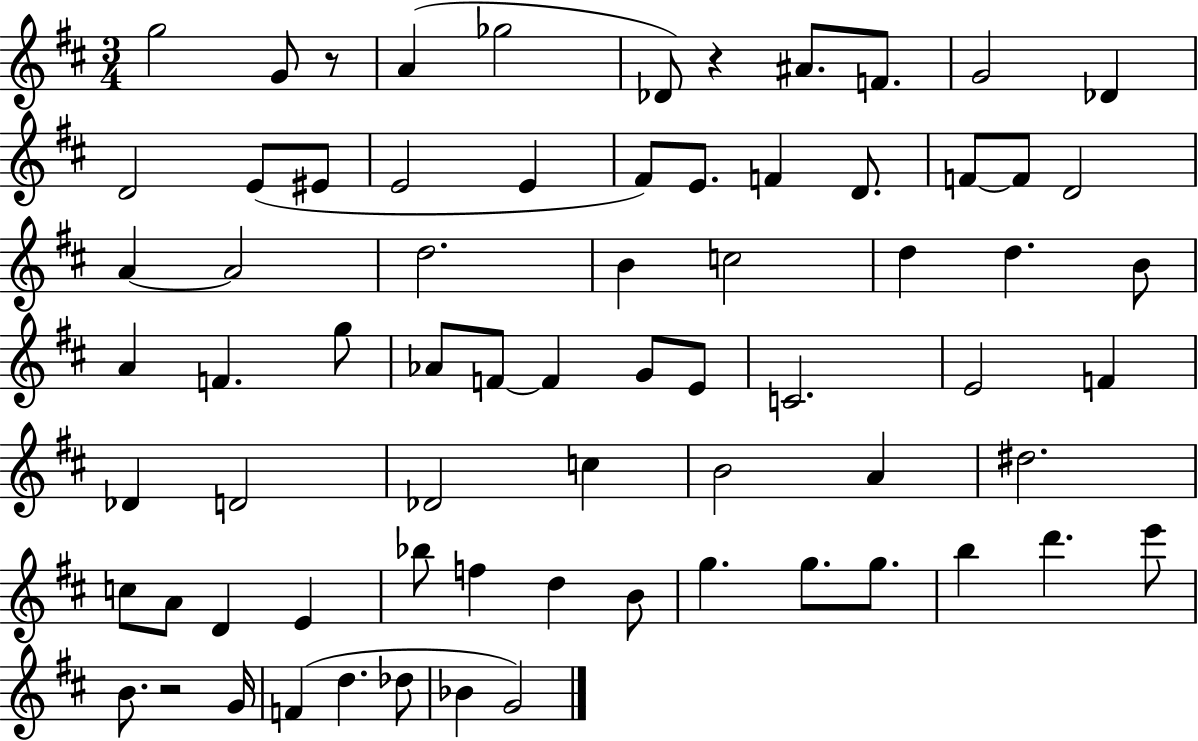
G5/h G4/e R/e A4/q Gb5/h Db4/e R/q A#4/e. F4/e. G4/h Db4/q D4/h E4/e E#4/e E4/h E4/q F#4/e E4/e. F4/q D4/e. F4/e F4/e D4/h A4/q A4/h D5/h. B4/q C5/h D5/q D5/q. B4/e A4/q F4/q. G5/e Ab4/e F4/e F4/q G4/e E4/e C4/h. E4/h F4/q Db4/q D4/h Db4/h C5/q B4/h A4/q D#5/h. C5/e A4/e D4/q E4/q Bb5/e F5/q D5/q B4/e G5/q. G5/e. G5/e. B5/q D6/q. E6/e B4/e. R/h G4/s F4/q D5/q. Db5/e Bb4/q G4/h